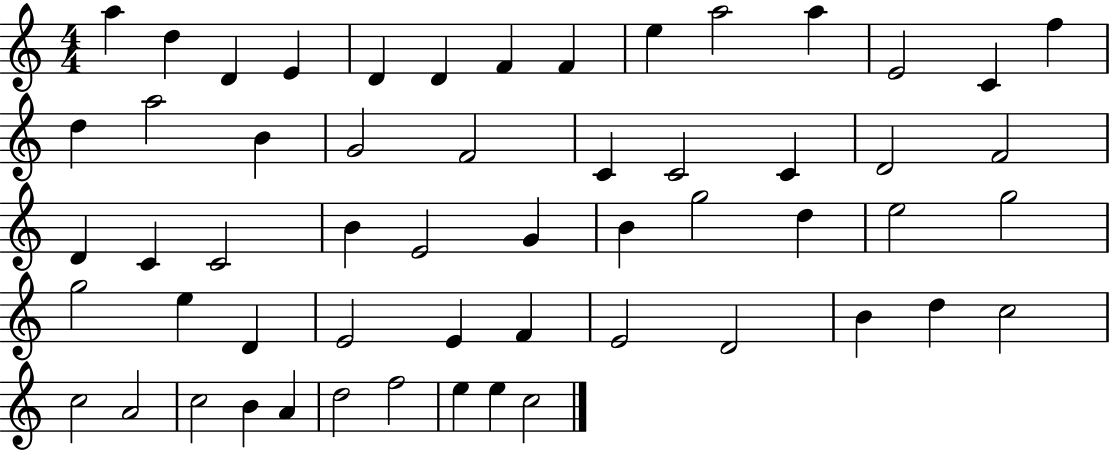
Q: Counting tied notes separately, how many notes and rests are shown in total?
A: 56